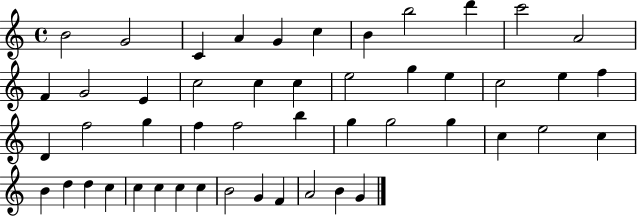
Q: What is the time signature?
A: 4/4